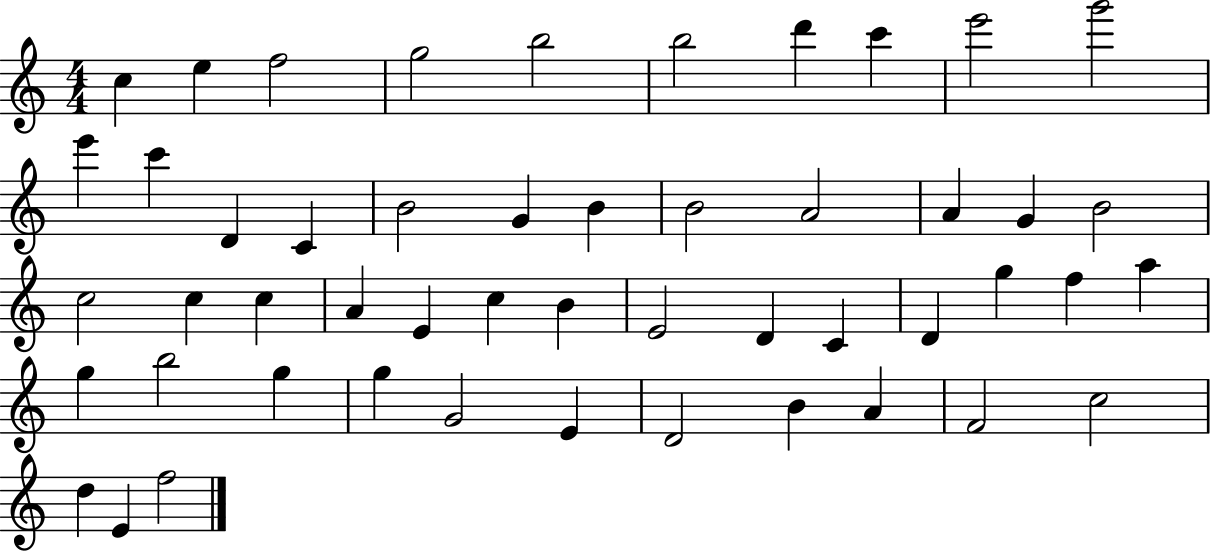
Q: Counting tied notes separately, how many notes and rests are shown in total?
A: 50